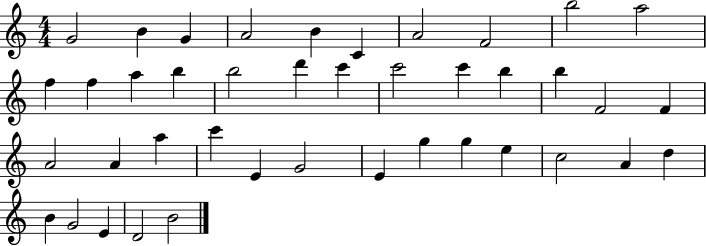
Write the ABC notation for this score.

X:1
T:
M:4/4
L:1/8
K:C
G4 B2 G2 | A4 B2 C2 | A4 F4 | b4 a4 |
f2 f2 a2 b2 | b4 d'2 c'2 | c'4 c'2 b2 | b2 F4 F2 |
A4 A2 a2 | c'2 E2 G4 | E2 g2 g2 e2 | c4 A2 d2 |
B2 G4 E2 | D4 B4 |]